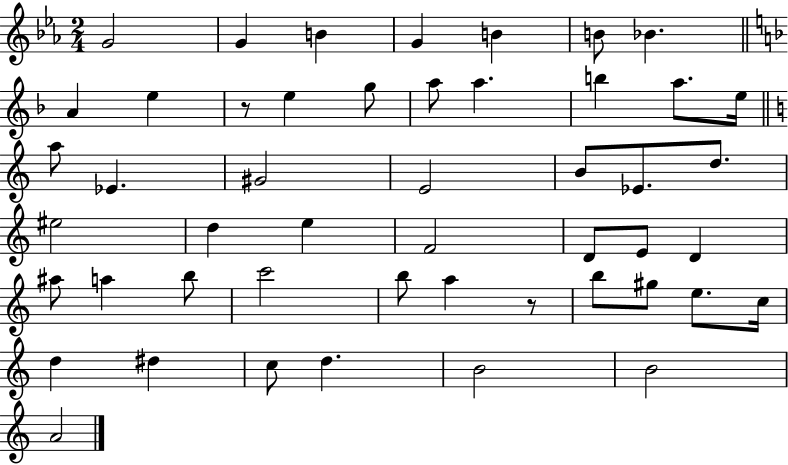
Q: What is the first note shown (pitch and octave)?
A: G4